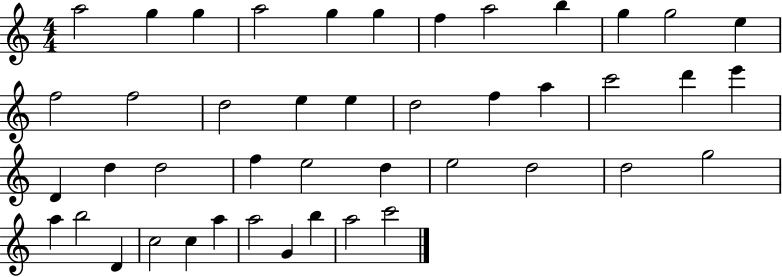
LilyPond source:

{
  \clef treble
  \numericTimeSignature
  \time 4/4
  \key c \major
  a''2 g''4 g''4 | a''2 g''4 g''4 | f''4 a''2 b''4 | g''4 g''2 e''4 | \break f''2 f''2 | d''2 e''4 e''4 | d''2 f''4 a''4 | c'''2 d'''4 e'''4 | \break d'4 d''4 d''2 | f''4 e''2 d''4 | e''2 d''2 | d''2 g''2 | \break a''4 b''2 d'4 | c''2 c''4 a''4 | a''2 g'4 b''4 | a''2 c'''2 | \break \bar "|."
}